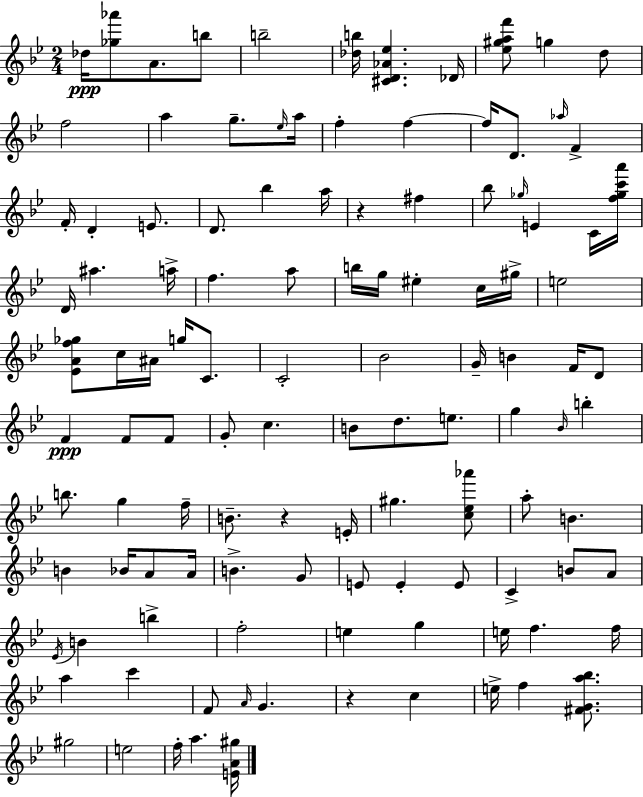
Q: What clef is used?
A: treble